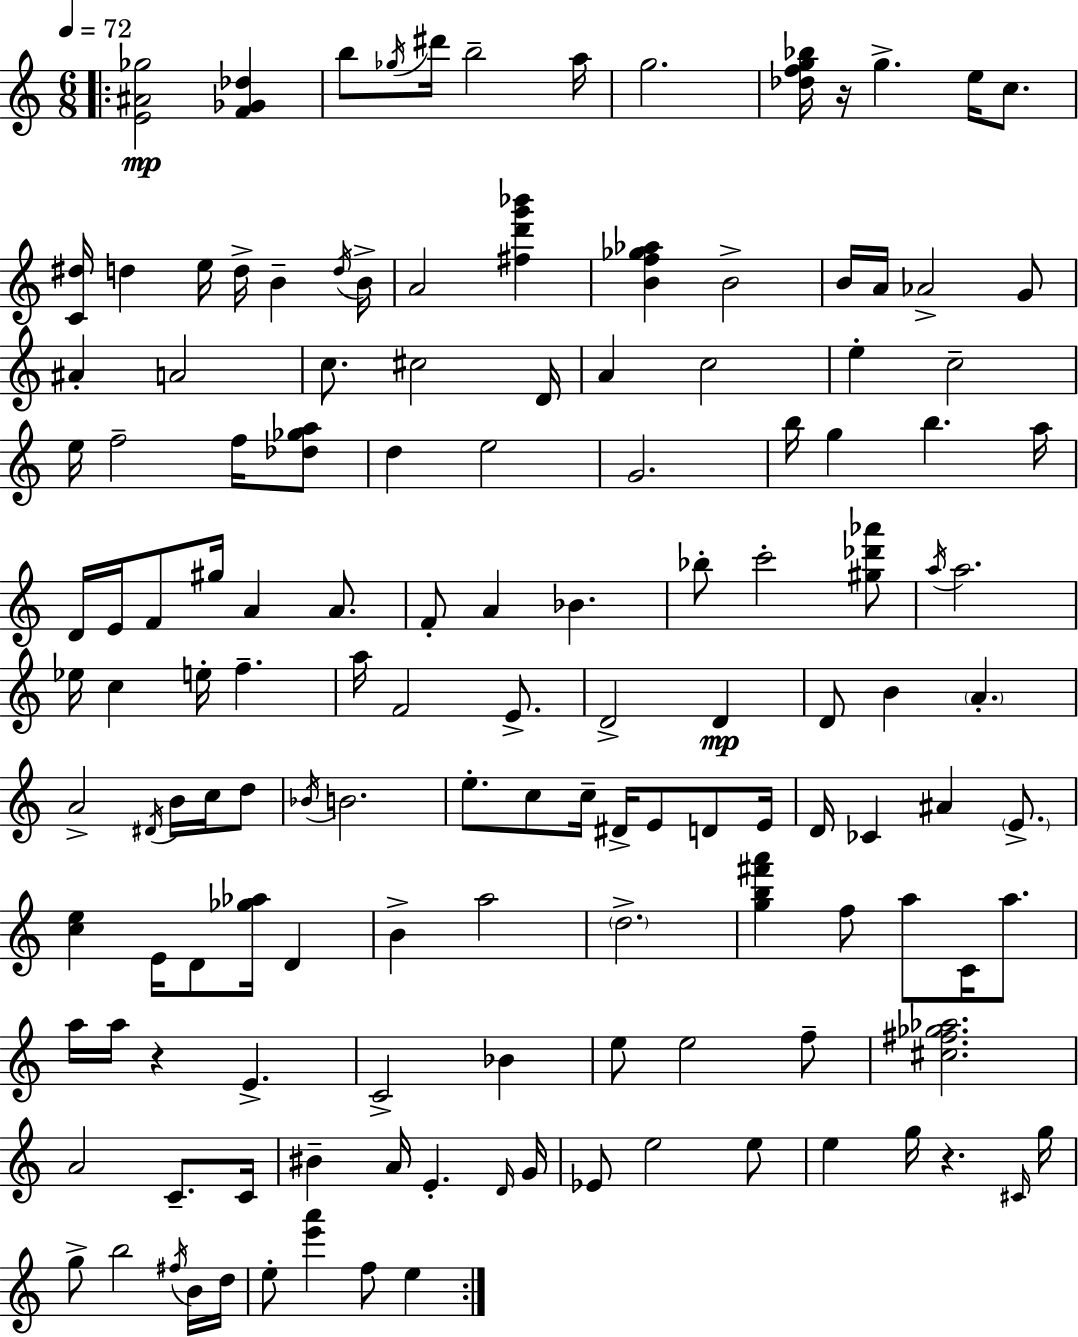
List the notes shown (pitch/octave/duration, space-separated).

[E4,A#4,Gb5]/h [F4,Gb4,Db5]/q B5/e {Gb5/s} D#6/s B5/h A5/s G5/h. [Db5,F5,G5,Bb5]/s R/s G5/q. E5/s C5/e. [C4,D#5]/s D5/q E5/s D5/s B4/q {D5/s} B4/s A4/h [F#5,D6,G6,Bb6]/q [B4,F5,Gb5,Ab5]/q B4/h B4/s A4/s Ab4/h G4/e A#4/q A4/h C5/e. C#5/h D4/s A4/q C5/h E5/q C5/h E5/s F5/h F5/s [Db5,Gb5,A5]/e D5/q E5/h G4/h. B5/s G5/q B5/q. A5/s D4/s E4/s F4/e G#5/s A4/q A4/e. F4/e A4/q Bb4/q. Bb5/e C6/h [G#5,Db6,Ab6]/e {A5/s} A5/h. Eb5/s C5/q E5/s F5/q. A5/s F4/h E4/e. D4/h D4/q D4/e B4/q A4/q. A4/h {D#4/s} B4/s C5/s D5/e {Bb4/s} B4/h. E5/e. C5/e C5/s D#4/s E4/e D4/e E4/s D4/s Cb4/q A#4/q E4/e. [C5,E5]/q E4/s D4/e [Gb5,Ab5]/s D4/q B4/q A5/h D5/h. [G5,B5,F#6,A6]/q F5/e A5/e C4/s A5/e. A5/s A5/s R/q E4/q. C4/h Bb4/q E5/e E5/h F5/e [C#5,F#5,Gb5,Ab5]/h. A4/h C4/e. C4/s B#4/q A4/s E4/q. {D4/s} G4/s Eb4/e E5/h E5/e E5/q G5/s R/q. {C#4/s} G5/s G5/e B5/h {F#5/s} B4/s D5/s E5/e [E6,A6]/q F5/e E5/q